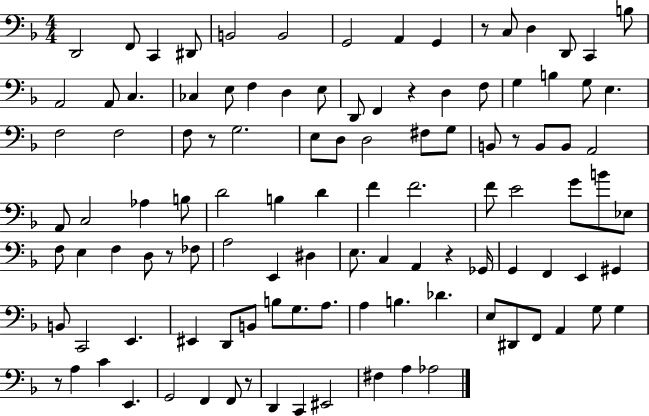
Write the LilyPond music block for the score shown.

{
  \clef bass
  \numericTimeSignature
  \time 4/4
  \key f \major
  d,2 f,8 c,4 dis,8 | b,2 b,2 | g,2 a,4 g,4 | r8 c8 d4 d,8 c,4 b8 | \break a,2 a,8 c4. | ces4 e8 f4 d4 e8 | d,8 f,4 r4 d4 f8 | g4 b4 g8 e4. | \break f2 f2 | f8 r8 g2. | e8 d8 d2 fis8 g8 | b,8 r8 b,8 b,8 a,2 | \break a,8 c2 aes4 b8 | d'2 b4 d'4 | f'4 f'2. | f'8 e'2 g'8 b'8 ees8 | \break f8 e4 f4 d8 r8 fes8 | a2 e,4 dis4 | e8. c4 a,4 r4 ges,16 | g,4 f,4 e,4 gis,4 | \break b,8 c,2 e,4. | eis,4 d,8 b,8 b8 g8. a8. | a4 b4. des'4. | e8 dis,8 f,8 a,4 g8 g4 | \break r8 a4 c'4 e,4. | g,2 f,4 f,8 r8 | d,4 c,4 eis,2 | fis4 a4 aes2 | \break \bar "|."
}